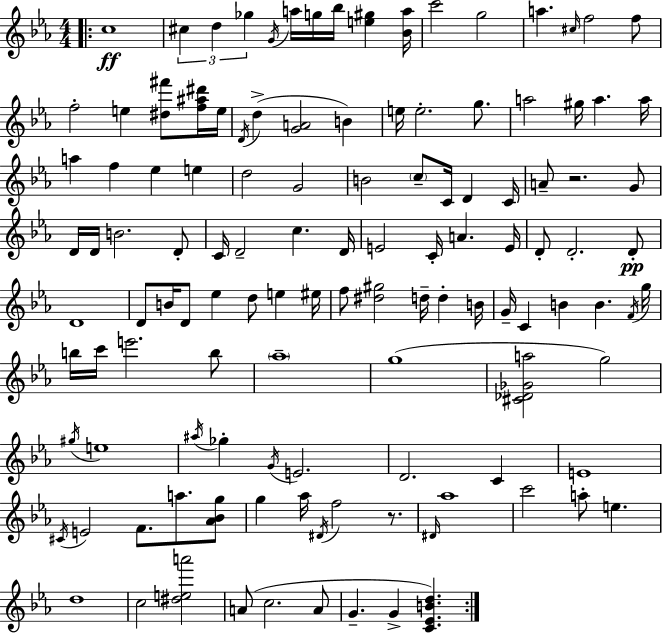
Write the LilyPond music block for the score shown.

{
  \clef treble
  \numericTimeSignature
  \time 4/4
  \key c \minor
  \repeat volta 2 { \bar ".|:" c''1\ff | \tuplet 3/2 { cis''4 d''4 ges''4 } \acciaccatura { g'16 } a''16 g''16 bes''16 <e'' gis''>4 <bes' a''>16 | c'''2 g''2 | a''4. \grace { cis''16 } f''2 f''8 | \break f''2-. e''4 <dis'' fis'''>8 <f'' ais'' dis'''>16 e''16 | \acciaccatura { d'16 }( d''4-> <g' a'>2 b'4) | e''16 e''2.-. g''8. | a''2 gis''16 a''4. a''16 | \break a''4 f''4 ees''4 e''4 | d''2 g'2 | b'2 \parenthesize c''8-- c'16 d'4 c'16 | a'8-- r2. g'8 | \break d'16 d'16 b'2. d'8-. | c'16 d'2-- c''4. d'16 | e'2 c'16-. a'4. e'16 | d'8-. d'2.-. d'8-.\pp | \break d'1 | d'8 b'16 d'8 ees''4 d''8 e''4 eis''16 | f''8 <dis'' gis''>2 d''16-- d''4-. b'16 | g'16-- c'4 b'4 b'4. \acciaccatura { f'16 } g''16 | \break b''16 c'''16 e'''2. b''8 | \parenthesize aes''1-- | g''1( | <cis' des' ges' a''>2 g''2) | \break \acciaccatura { gis''16 } e''1 | \acciaccatura { ais''16 } ges''4-. \acciaccatura { g'16 } e'2. | d'2. c'4 | e'1 | \break \acciaccatura { cis'16 } e'2 f'8. a''8. <aes' bes' g''>8 | g''4 aes''16 \acciaccatura { dis'16 } f''2 r8. | \grace { dis'16 } aes''1 | c'''2 a''8-. e''4. | \break d''1 | c''2 <dis'' e'' a'''>2 | a'8( c''2. a'8 | g'4.-- g'4-> <c' ees' b' d''>4.) | \break }
}